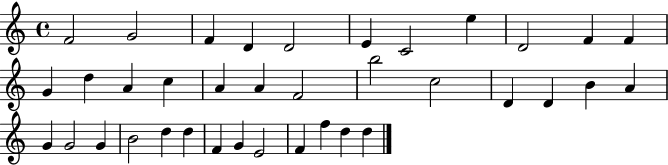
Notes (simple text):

F4/h G4/h F4/q D4/q D4/h E4/q C4/h E5/q D4/h F4/q F4/q G4/q D5/q A4/q C5/q A4/q A4/q F4/h B5/h C5/h D4/q D4/q B4/q A4/q G4/q G4/h G4/q B4/h D5/q D5/q F4/q G4/q E4/h F4/q F5/q D5/q D5/q